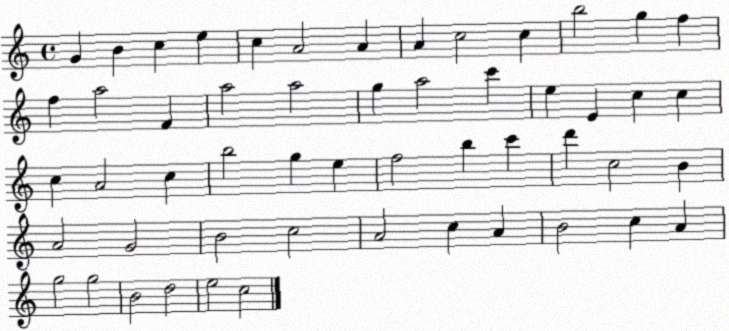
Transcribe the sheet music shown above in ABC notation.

X:1
T:
M:C
L:1/8
K:C
G2 B2 c2 e2 | c2 A4 A2 | A2 c4 c2 | b4 g2 f2 |
f2 a4 F2 | a4 a4 | g2 a4 c'2 | e2 E2 c2 c2 |
c2 A4 c2 | b4 g2 e2 | f4 b2 c'2 | d'2 c4 B2 |
A4 G4 | B4 c4 | A4 c2 A2 | B4 c2 A2 |
g4 g4 | B4 d4 | e4 c4 |]